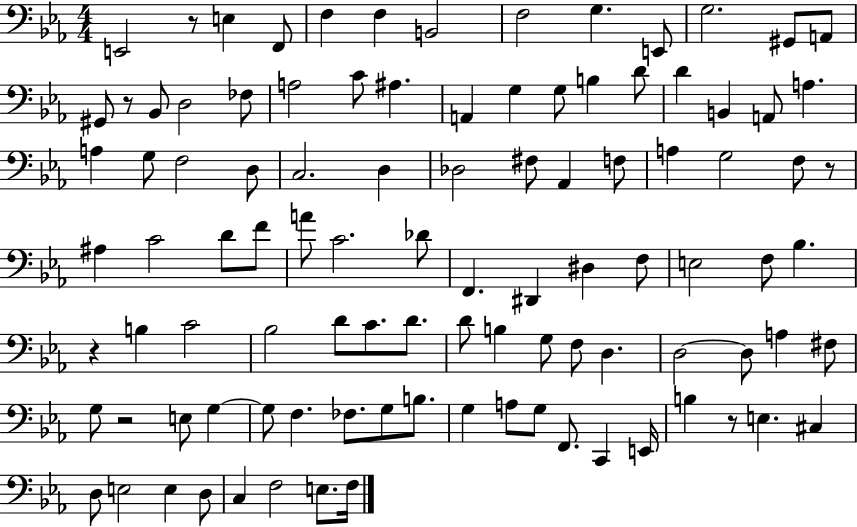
X:1
T:
M:4/4
L:1/8
K:Eb clef=bass
=E,,4 z =E,2 F,, | F,2 F,2 =B,,4 | F,4 G,3 =E,, | G,6 ^G,, =A,, |
^G,, z B,, D,4 _F, | =A,4 C ^A,3 | =A,,2 G,2 G, =B,2 D | D2 =B,,2 =A,, =A,3 |
=A,2 G, F,4 D, | C,6 D,2 | _D,4 ^F, A,,2 =F, | =A,2 G,4 F, z |
^A,2 C4 D F | =A C6 _D | F,,3 ^D,,2 ^D,2 F, | =E,4 F, B,3 |
z2 =B,2 C4 | B,4 D C3/2 D3/2 | D =B,2 G, F, D,3 | D,4- D, =A,2 ^F, |
G, z4 =E, G,2- | G, F,3 _F,3/2 G, =B,3/2 | G,2 =A, G, F,,3/2 C,,2 =E,,/2 | =B,2 z =E,3 ^C,2 |
D, =E,4 =E,2 D, | C,2 F,4 =E,3/2 F,/2 |]